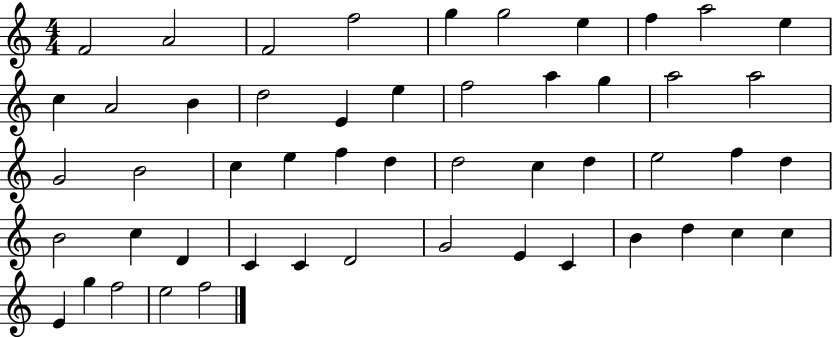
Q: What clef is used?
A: treble